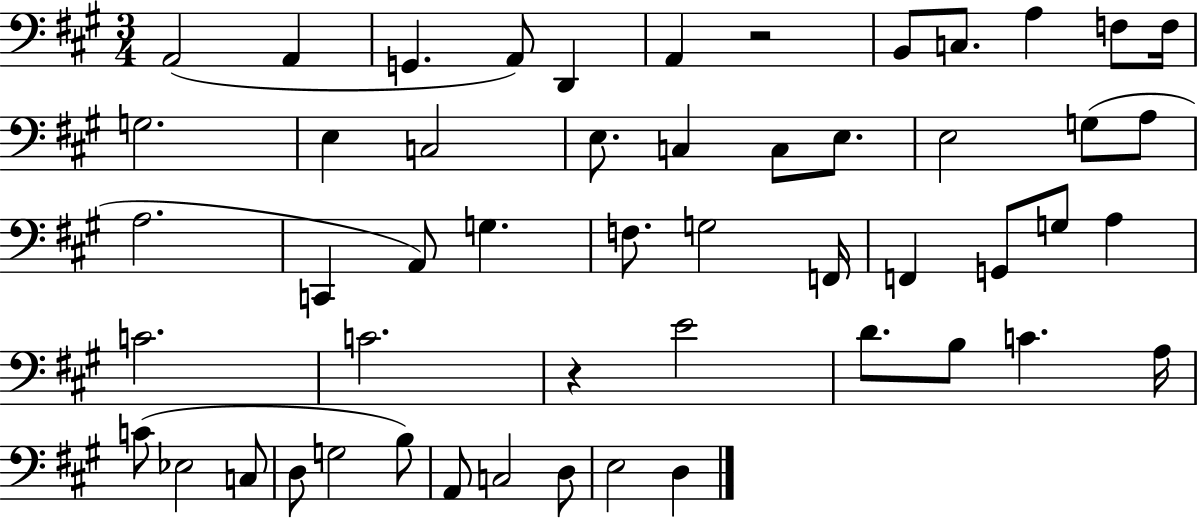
A2/h A2/q G2/q. A2/e D2/q A2/q R/h B2/e C3/e. A3/q F3/e F3/s G3/h. E3/q C3/h E3/e. C3/q C3/e E3/e. E3/h G3/e A3/e A3/h. C2/q A2/e G3/q. F3/e. G3/h F2/s F2/q G2/e G3/e A3/q C4/h. C4/h. R/q E4/h D4/e. B3/e C4/q. A3/s C4/e Eb3/h C3/e D3/e G3/h B3/e A2/e C3/h D3/e E3/h D3/q